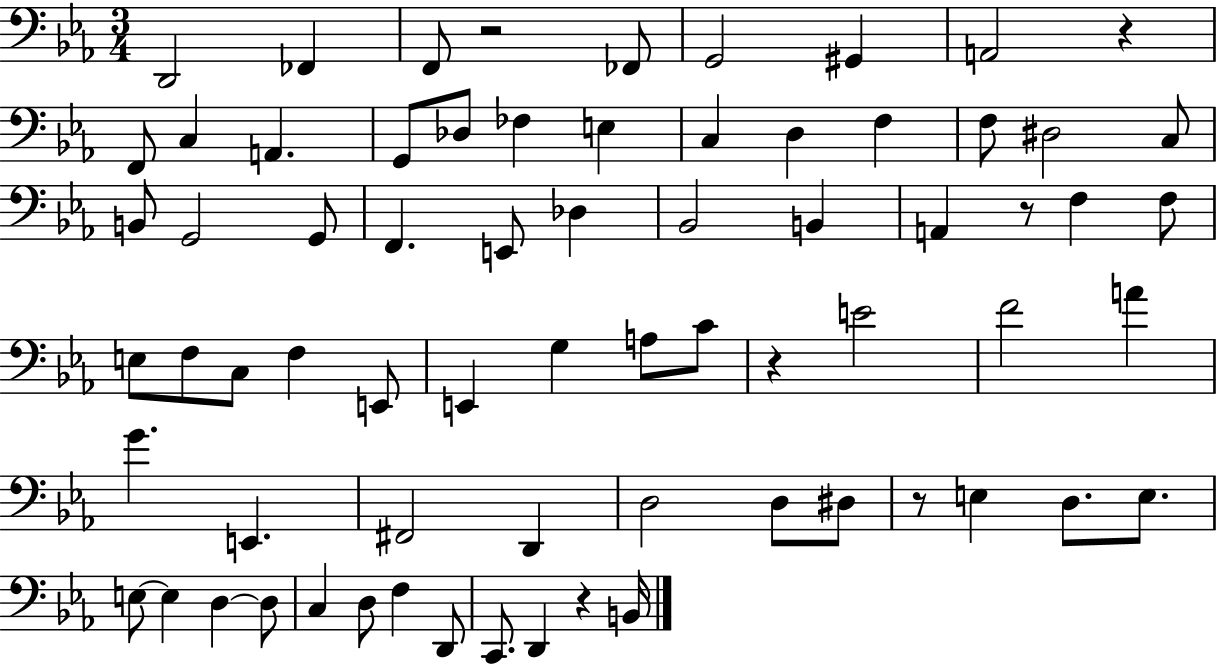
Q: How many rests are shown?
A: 6